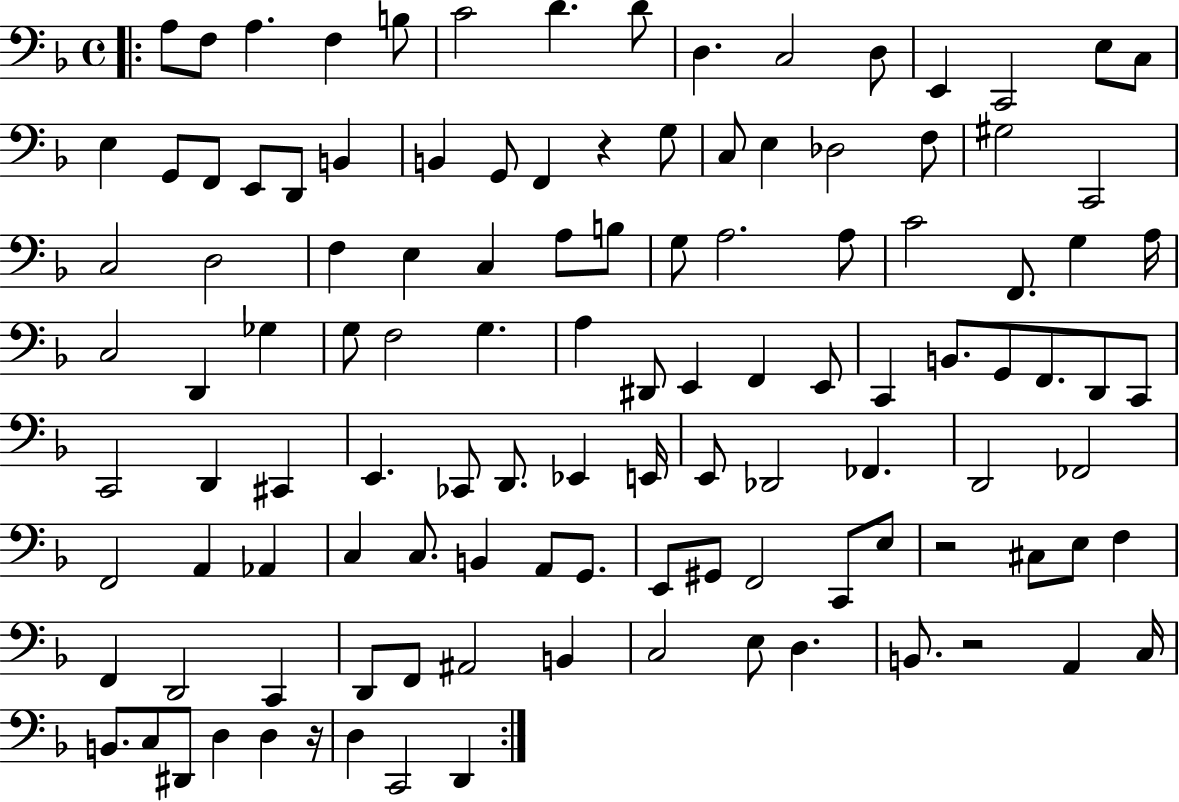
A3/e F3/e A3/q. F3/q B3/e C4/h D4/q. D4/e D3/q. C3/h D3/e E2/q C2/h E3/e C3/e E3/q G2/e F2/e E2/e D2/e B2/q B2/q G2/e F2/q R/q G3/e C3/e E3/q Db3/h F3/e G#3/h C2/h C3/h D3/h F3/q E3/q C3/q A3/e B3/e G3/e A3/h. A3/e C4/h F2/e. G3/q A3/s C3/h D2/q Gb3/q G3/e F3/h G3/q. A3/q D#2/e E2/q F2/q E2/e C2/q B2/e. G2/e F2/e. D2/e C2/e C2/h D2/q C#2/q E2/q. Cb2/e D2/e. Eb2/q E2/s E2/e Db2/h Fb2/q. D2/h Fb2/h F2/h A2/q Ab2/q C3/q C3/e. B2/q A2/e G2/e. E2/e G#2/e F2/h C2/e E3/e R/h C#3/e E3/e F3/q F2/q D2/h C2/q D2/e F2/e A#2/h B2/q C3/h E3/e D3/q. B2/e. R/h A2/q C3/s B2/e. C3/e D#2/e D3/q D3/q R/s D3/q C2/h D2/q